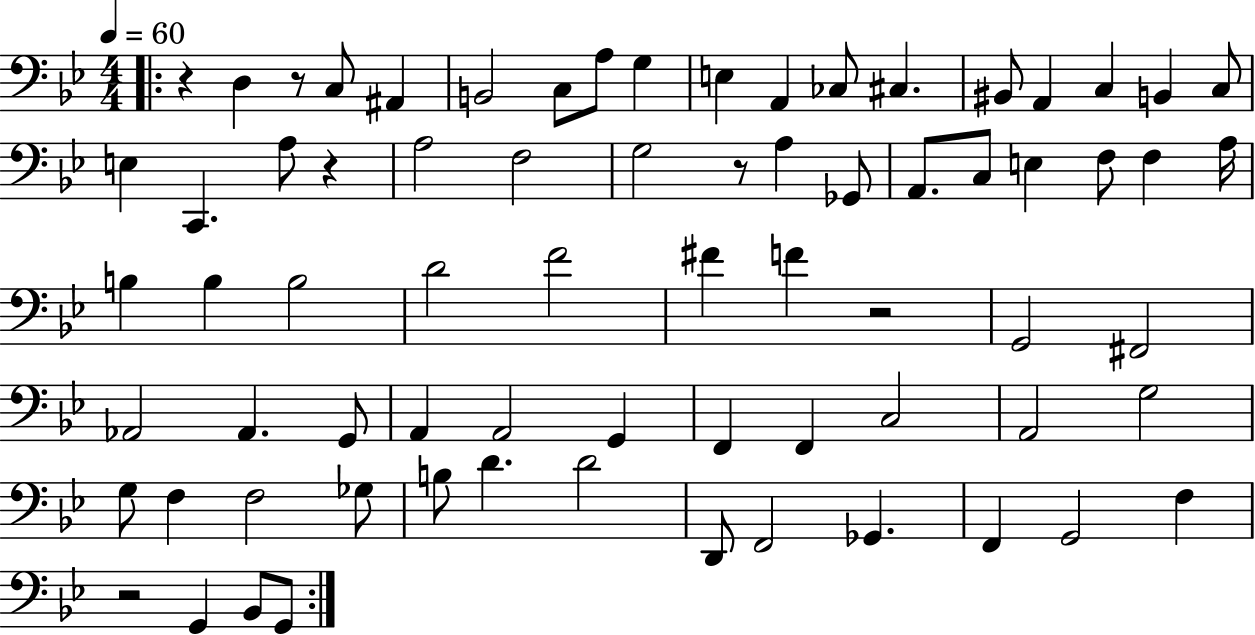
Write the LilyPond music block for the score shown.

{
  \clef bass
  \numericTimeSignature
  \time 4/4
  \key bes \major
  \tempo 4 = 60
  \repeat volta 2 { \bar ".|:" r4 d4 r8 c8 ais,4 | b,2 c8 a8 g4 | e4 a,4 ces8 cis4. | bis,8 a,4 c4 b,4 c8 | \break e4 c,4. a8 r4 | a2 f2 | g2 r8 a4 ges,8 | a,8. c8 e4 f8 f4 a16 | \break b4 b4 b2 | d'2 f'2 | fis'4 f'4 r2 | g,2 fis,2 | \break aes,2 aes,4. g,8 | a,4 a,2 g,4 | f,4 f,4 c2 | a,2 g2 | \break g8 f4 f2 ges8 | b8 d'4. d'2 | d,8 f,2 ges,4. | f,4 g,2 f4 | \break r2 g,4 bes,8 g,8 | }
}